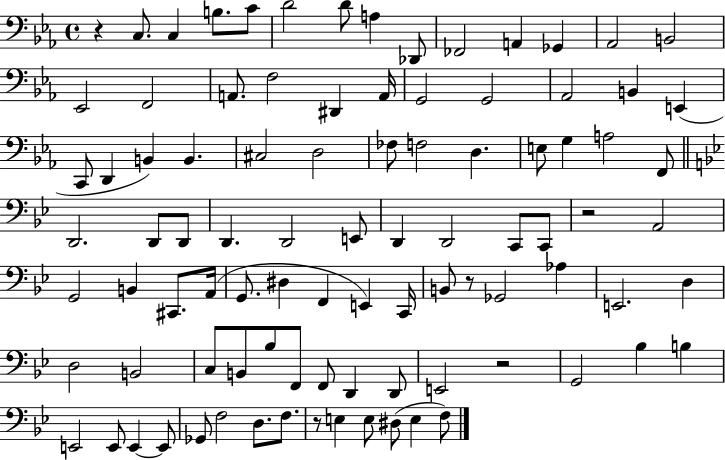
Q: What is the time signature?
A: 4/4